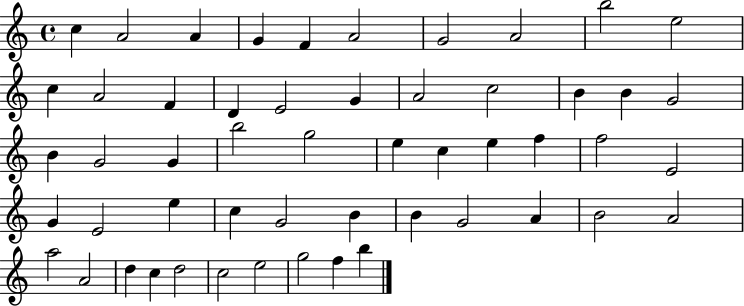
X:1
T:
M:C
L:1/8
K:C
c2 A4 A2 | G2 F2 A4 | G4 A4 | b4 e4 |
c2 A4 F2 | D2 E4 G2 | A4 c4 | B2 B2 G4 |
B2 G4 G2 | b4 g4 | e2 c2 e2 f2 | f4 E4 |
G2 E4 e2 | c2 G4 B2 | B2 G4 A2 | B4 A4 |
a4 A4 | d2 c2 d4 | c4 e4 | g4 f2 b2 |]